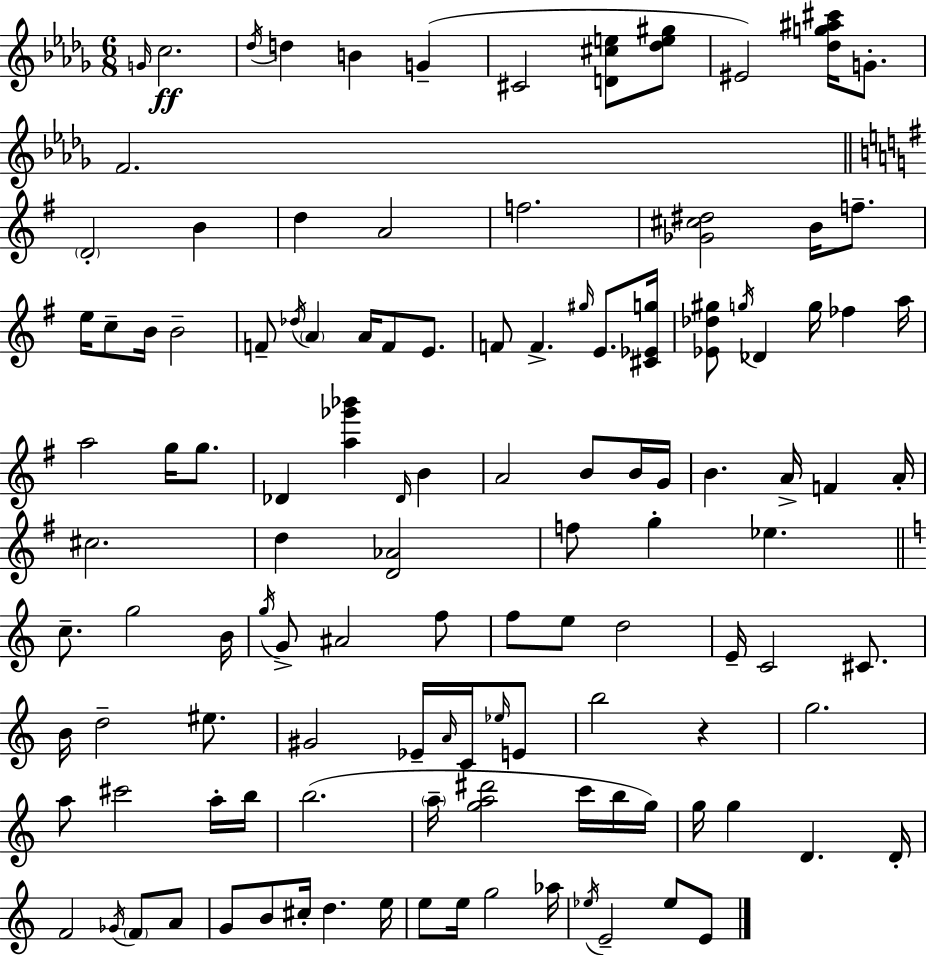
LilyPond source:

{
  \clef treble
  \numericTimeSignature
  \time 6/8
  \key bes \minor
  \grace { g'16 }\ff c''2. | \acciaccatura { des''16 } d''4 b'4 g'4--( | cis'2 <d' cis'' e''>8 <des'' e'' gis''>8 | eis'2) <des'' g'' ais'' cis'''>16 g'8.-. | \break f'2. | \bar "||" \break \key g \major \parenthesize d'2-. b'4 | d''4 a'2 | f''2. | <ges' cis'' dis''>2 b'16 f''8.-- | \break e''16 c''8-- b'16 b'2-- | f'8-- \acciaccatura { des''16 } \parenthesize a'4 a'16 f'8 e'8. | f'8 f'4.-> \grace { gis''16 } e'8. <cis' ees' g''>16 | <ees' des'' gis''>8 \acciaccatura { g''16 } des'4 g''16 fes''4 a''16 | \break a''2 g''16 g''8. | des'4 <a'' ges''' bes'''>4 \grace { des'16 } b'4 | a'2 b'8 b'16 g'16 | b'4. a'16-> f'4 a'16-. | \break cis''2. | d''4 <d' aes'>2 | f''8 g''4-. ees''4. | \bar "||" \break \key c \major c''8.-- g''2 b'16 | \acciaccatura { g''16 } g'8-> ais'2 f''8 | f''8 e''8 d''2 | e'16-- c'2 cis'8. | \break b'16 d''2-- eis''8. | gis'2 ees'16-- \grace { a'16 } c'16 \grace { ees''16 } e'8 | b''2 r4 | g''2. | \break a''8 cis'''2 a''16-. b''16 | b''2.( | \parenthesize a''16-- <g'' a'' dis'''>2 c'''16 b''16 g''16) | g''16 g''4 d'4. d'16-. | \break f'2 \acciaccatura { ges'16 } \parenthesize f'8 a'8 | g'8 b'8 cis''16-. d''4. e''16 | e''8 e''16 g''2 aes''16 | \acciaccatura { ees''16 } e'2-- ees''8 e'8 | \break \bar "|."
}